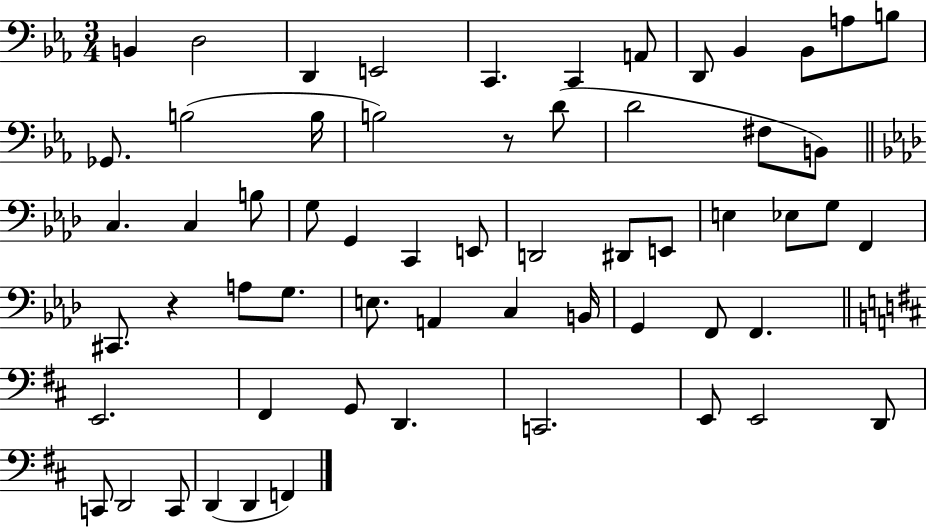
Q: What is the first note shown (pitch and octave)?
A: B2